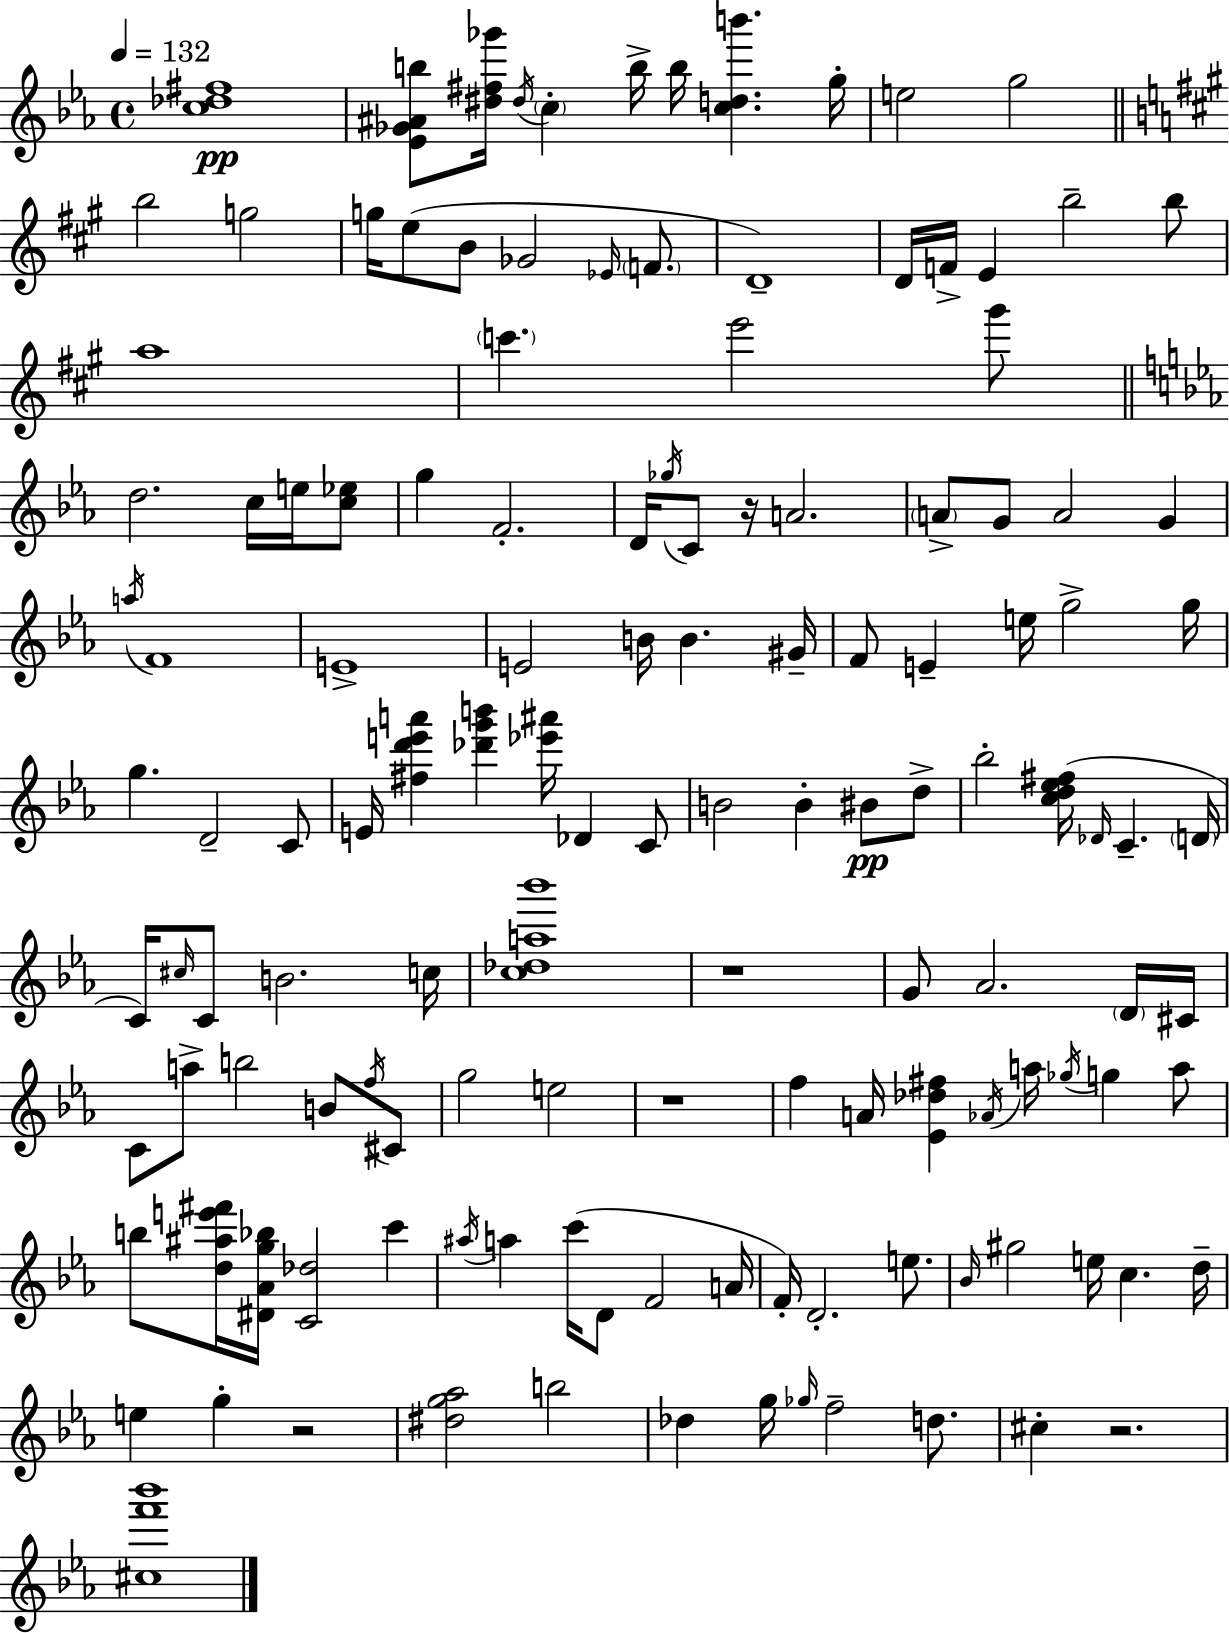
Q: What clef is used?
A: treble